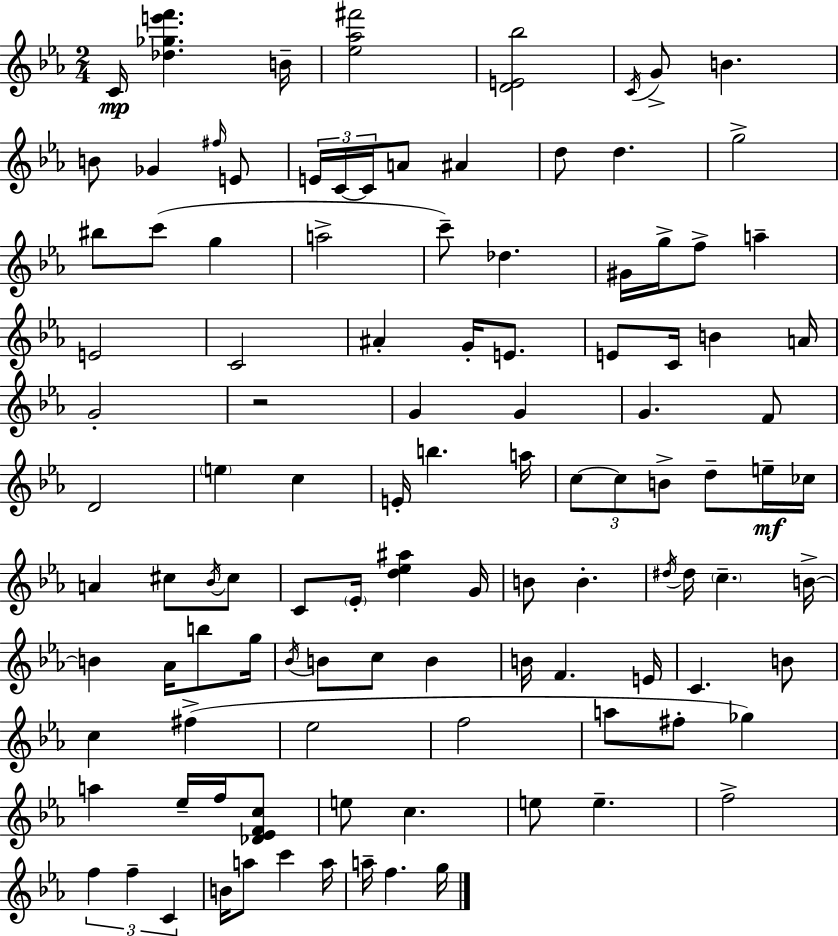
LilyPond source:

{
  \clef treble
  \numericTimeSignature
  \time 2/4
  \key c \minor
  c'16\mp <des'' ges'' e''' f'''>4. b'16-- | <ees'' aes'' fis'''>2 | <d' e' bes''>2 | \acciaccatura { c'16 } g'8-> b'4. | \break b'8 ges'4 \grace { fis''16 } e'8 | \tuplet 3/2 { e'16 c'16~ c'16 } a'8 ais'4 | d''8 d''4. | g''2-> | \break bis''8 c'''8( g''4 | a''2-> | c'''8--) des''4. | gis'16 g''16-> f''8-> a''4-- | \break e'2 | c'2 | ais'4-. g'16-. e'8. | e'8 c'16 b'4 a'16 | \break g'2-. | r2 | g'4 g'4 | g'4. f'8 | \break d'2 | \parenthesize e''4 c''4 | e'16-. b''4. a''16 | \tuplet 3/2 { c''8~ c''8 b'8-> } d''8-- e''16--\mf ces''16 | \break a'4 cis''8 \acciaccatura { bes'16 } cis''8 | c'8 \parenthesize ees'16-. <d'' ees'' ais''>4 g'16 | b'8 b'4.-. | \acciaccatura { dis''16 } dis''16 \parenthesize c''4.-- b'16->~ | \break b'4 aes'16 b''8 g''16 | \acciaccatura { bes'16 } b'8 c''8 b'4 | b'16 f'4. e'16 | c'4. b'8 | \break c''4 fis''4->( | ees''2 | f''2 | a''8 fis''8-. ges''4) | \break a''4 ees''16-- f''16 <des' ees' f' c''>8 | e''8 c''4. | e''8 e''4.-- | f''2-> | \break \tuplet 3/2 { f''4 f''4-- c'4 } | b'16 a''8 c'''4 a''16 | a''16-- f''4. g''16 | \bar "|."
}